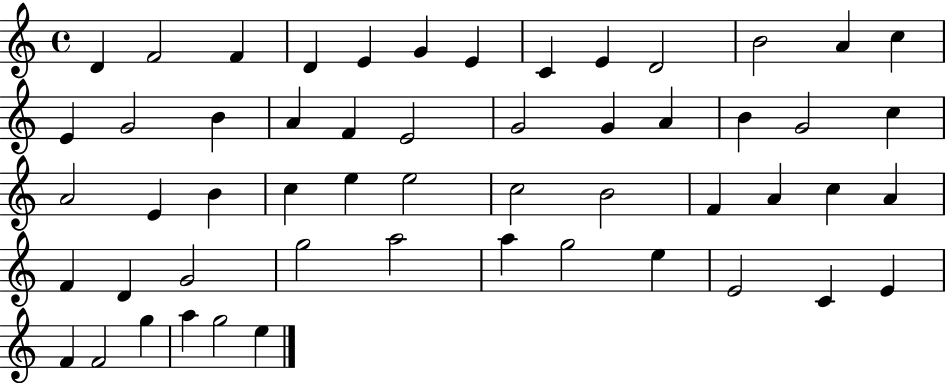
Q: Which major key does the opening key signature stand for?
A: C major